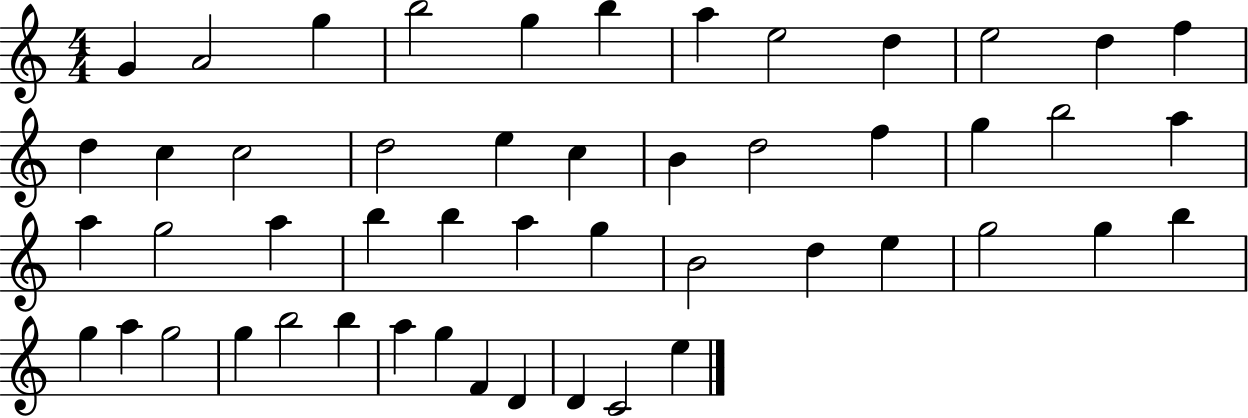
{
  \clef treble
  \numericTimeSignature
  \time 4/4
  \key c \major
  g'4 a'2 g''4 | b''2 g''4 b''4 | a''4 e''2 d''4 | e''2 d''4 f''4 | \break d''4 c''4 c''2 | d''2 e''4 c''4 | b'4 d''2 f''4 | g''4 b''2 a''4 | \break a''4 g''2 a''4 | b''4 b''4 a''4 g''4 | b'2 d''4 e''4 | g''2 g''4 b''4 | \break g''4 a''4 g''2 | g''4 b''2 b''4 | a''4 g''4 f'4 d'4 | d'4 c'2 e''4 | \break \bar "|."
}